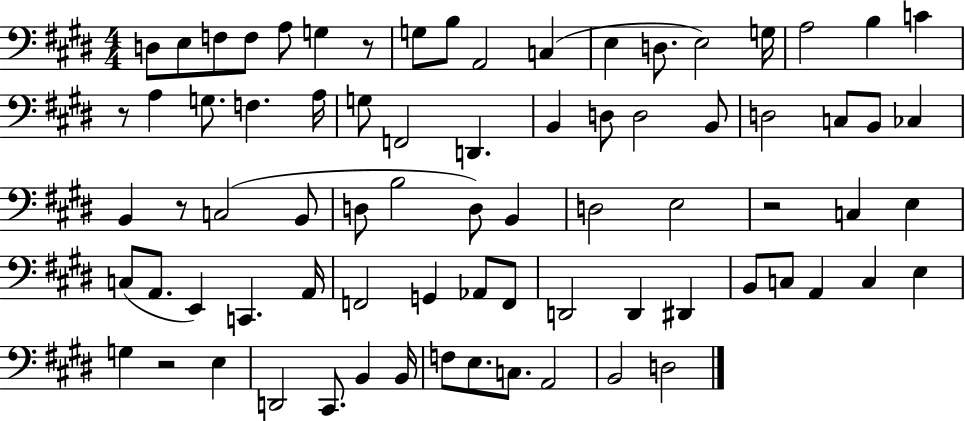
X:1
T:
M:4/4
L:1/8
K:E clef=bass
=D, E, =F, =F, A, =G,2 z | =G, B, A,,4 (=C,2 | E,2 =D,3/2 E,4) =G,/2 | A,4 B,2 =C2 |
z A,2 =G,3/2 =F,3 A,/2 | =G, =F,,4 =D,,3 | B,,2 =D, =D,4 B,, | =D,4 =C, B,, _C,2 |
B,,2 z (=C,4 B,, | =D, B,4 =D,) B,,2 | =D,4 E,4 | z4 =C,2 E,2 |
(=C, A,,3/2 E,,2) =C,,3 A,,/2 | =F,,4 =G,,2 _A,, =F,, | =D,,4 =D,,2 ^D,,2 | B,, =C, A,,2 =C,2 E,2 |
=G,2 z4 E,2 | =D,,4 C,,3/2 B,,2 B,,/2 | =F, E,3/2 =C,3/2 A,,4 | B,,4 =D,4 |]